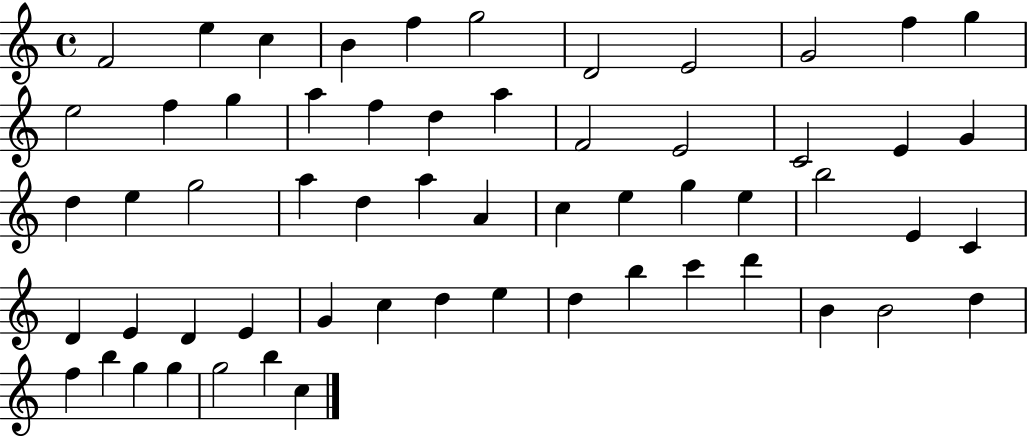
{
  \clef treble
  \time 4/4
  \defaultTimeSignature
  \key c \major
  f'2 e''4 c''4 | b'4 f''4 g''2 | d'2 e'2 | g'2 f''4 g''4 | \break e''2 f''4 g''4 | a''4 f''4 d''4 a''4 | f'2 e'2 | c'2 e'4 g'4 | \break d''4 e''4 g''2 | a''4 d''4 a''4 a'4 | c''4 e''4 g''4 e''4 | b''2 e'4 c'4 | \break d'4 e'4 d'4 e'4 | g'4 c''4 d''4 e''4 | d''4 b''4 c'''4 d'''4 | b'4 b'2 d''4 | \break f''4 b''4 g''4 g''4 | g''2 b''4 c''4 | \bar "|."
}